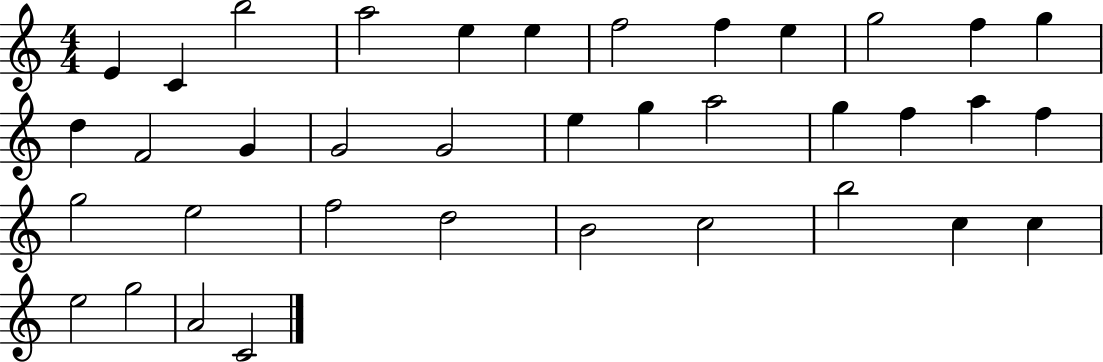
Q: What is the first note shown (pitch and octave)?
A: E4